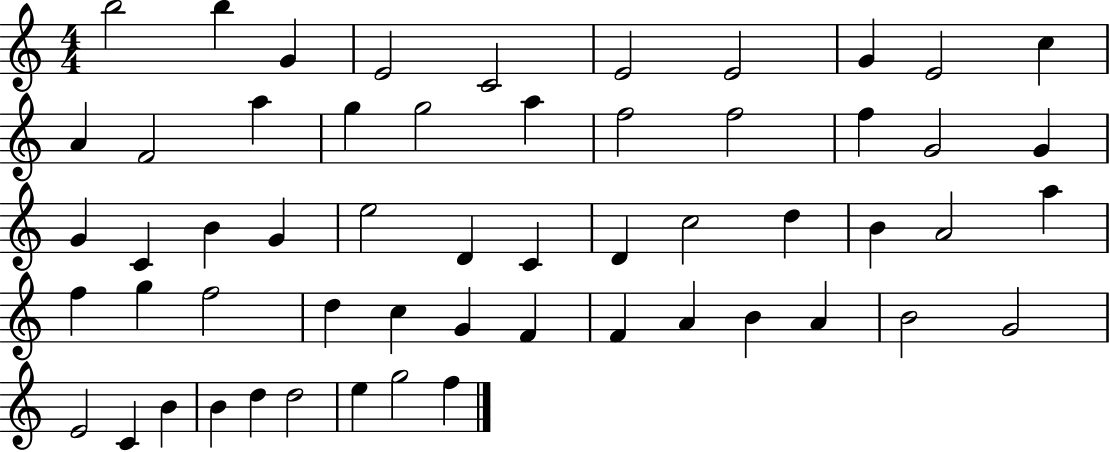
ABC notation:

X:1
T:
M:4/4
L:1/8
K:C
b4 b2 G2 | E4 C4 | E4 E4 | G2 E4 c2 |
A2 F4 a2 | g2 g4 a2 | f4 f4 | f2 G4 G2 |
G2 C2 B2 G2 | e4 D2 C2 | D2 c4 d2 | B2 A4 a2 |
f2 g2 f4 | d2 c2 G2 F2 | F2 A2 B2 A2 | B4 G4 |
E4 C2 B2 | B2 d2 d4 | e2 g4 f2 |]